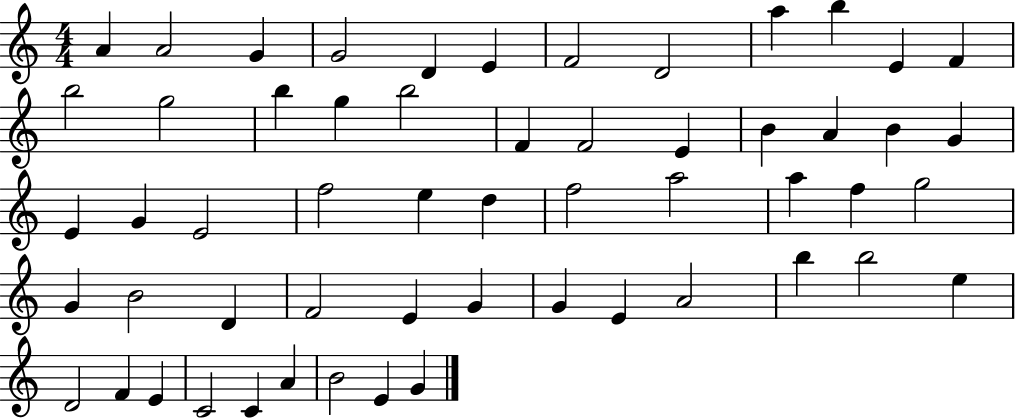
A4/q A4/h G4/q G4/h D4/q E4/q F4/h D4/h A5/q B5/q E4/q F4/q B5/h G5/h B5/q G5/q B5/h F4/q F4/h E4/q B4/q A4/q B4/q G4/q E4/q G4/q E4/h F5/h E5/q D5/q F5/h A5/h A5/q F5/q G5/h G4/q B4/h D4/q F4/h E4/q G4/q G4/q E4/q A4/h B5/q B5/h E5/q D4/h F4/q E4/q C4/h C4/q A4/q B4/h E4/q G4/q